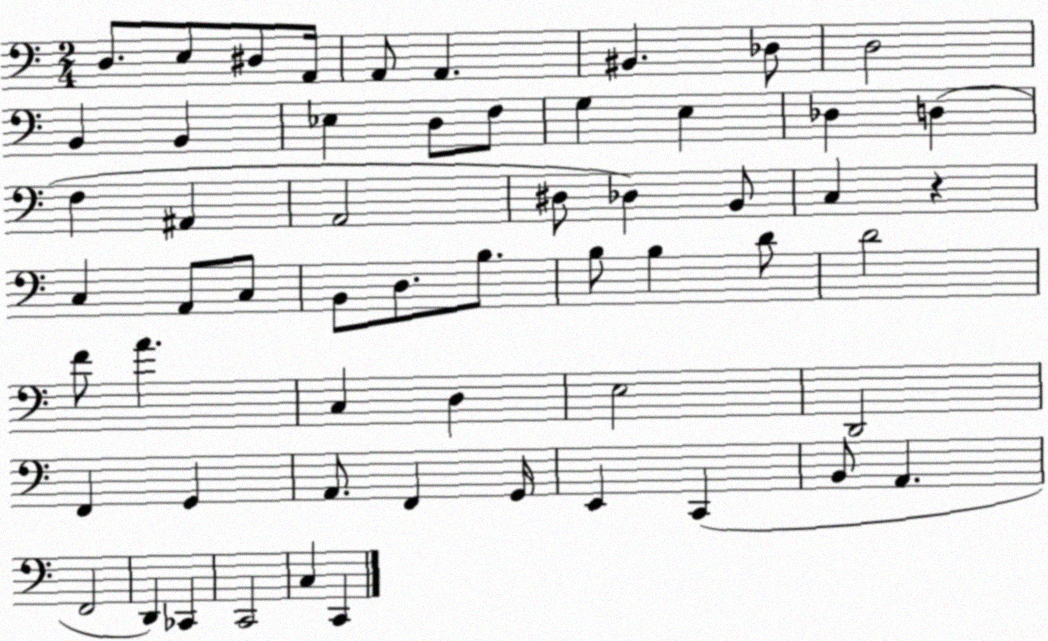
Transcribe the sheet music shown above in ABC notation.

X:1
T:
M:2/4
L:1/8
K:C clef=bass
D,3/2 E, ^D, A,,/2 | A,, A,,3 | ^B,,3 _D, | D,4 |
B,,2 B,,2 | _E,2 D, F, | G,2 E,2 | _D,2 (=D,2 |
F,2 ^A,,2 | A,,4 | ^D, _D,2) B,, | C,2 z2 |
C,2 A,, C, | B,, D,3/2 B,3/2 | B, B,2 D | D4 |
F A3 | C,2 D,2 | E,4 | D,,4 |
F,,2 G,,2 | A,,3/2 F,,2 G,,/2 | E,,2 (C,,2 | B,, A,,3 |
F,,4 | D,,2) _C,,2 | C,,4 | C,2 C,,2 |]